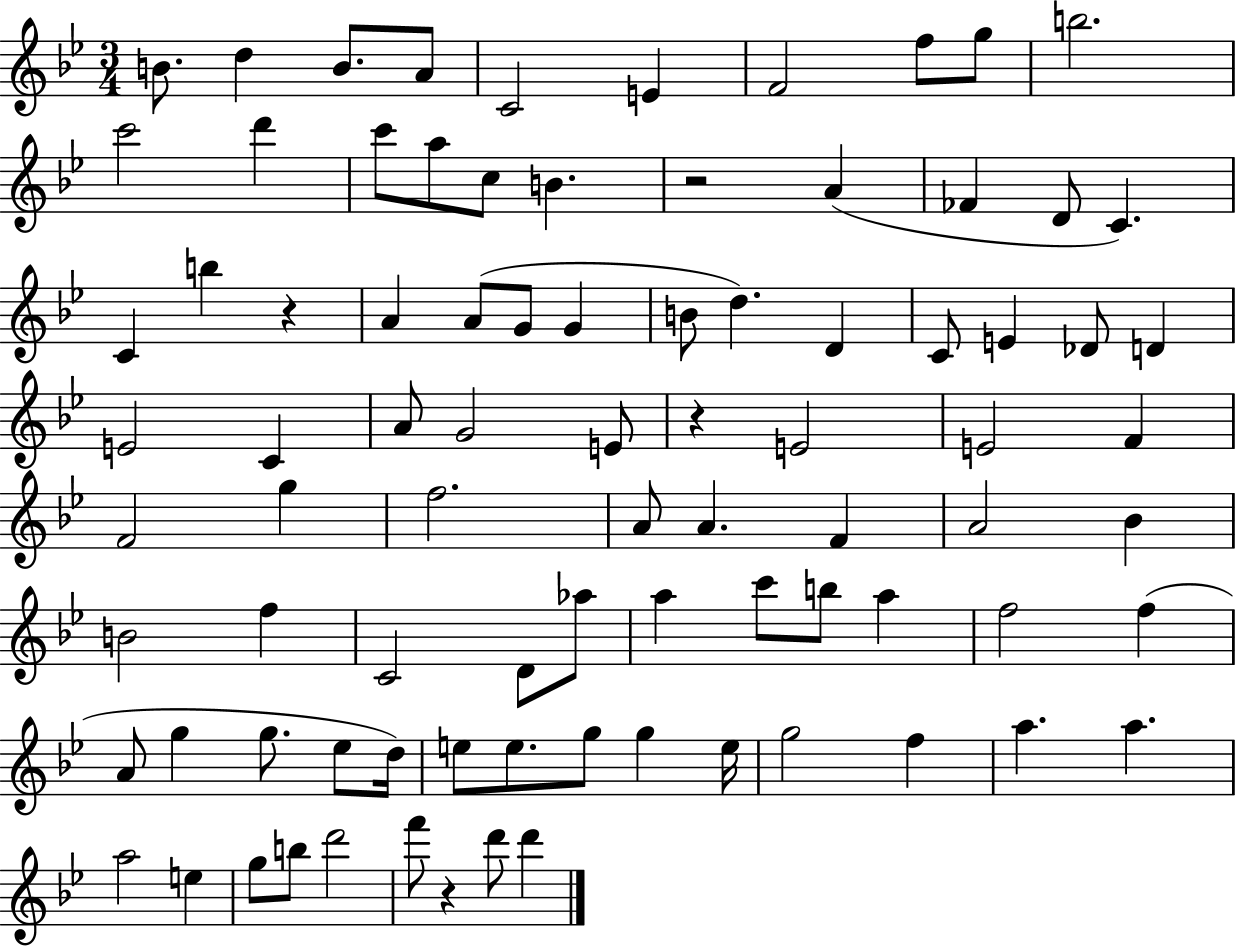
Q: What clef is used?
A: treble